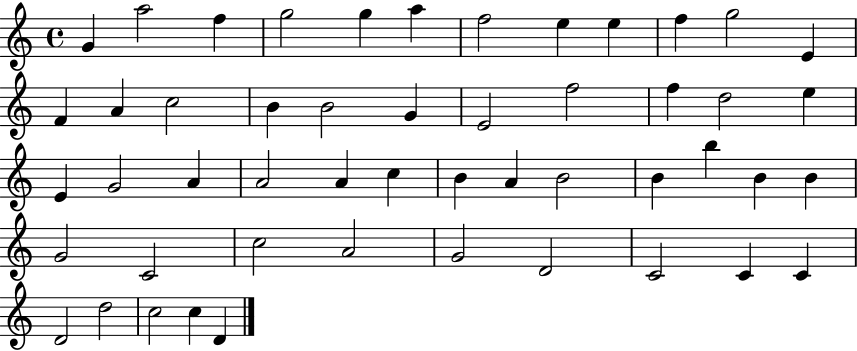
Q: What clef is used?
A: treble